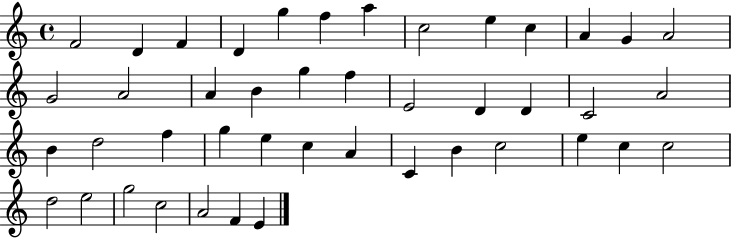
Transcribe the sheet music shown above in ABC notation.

X:1
T:
M:C
L:1/8
K:C
F4 D2 F2 | D2 g2 f2 a2 | c4 e2 c2 | A2 G2 A4 |
G4 A4 | A2 B2 g2 f2 | E4 D2 D2 | C4 A4 |
B2 d4 f2 | g2 e2 c2 A2 | C2 B2 c4 | e2 c2 c4 |
d4 e4 | g4 c4 | A4 F2 E2 |]